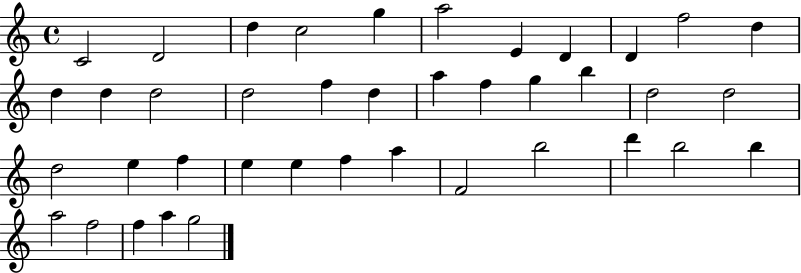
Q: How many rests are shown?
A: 0